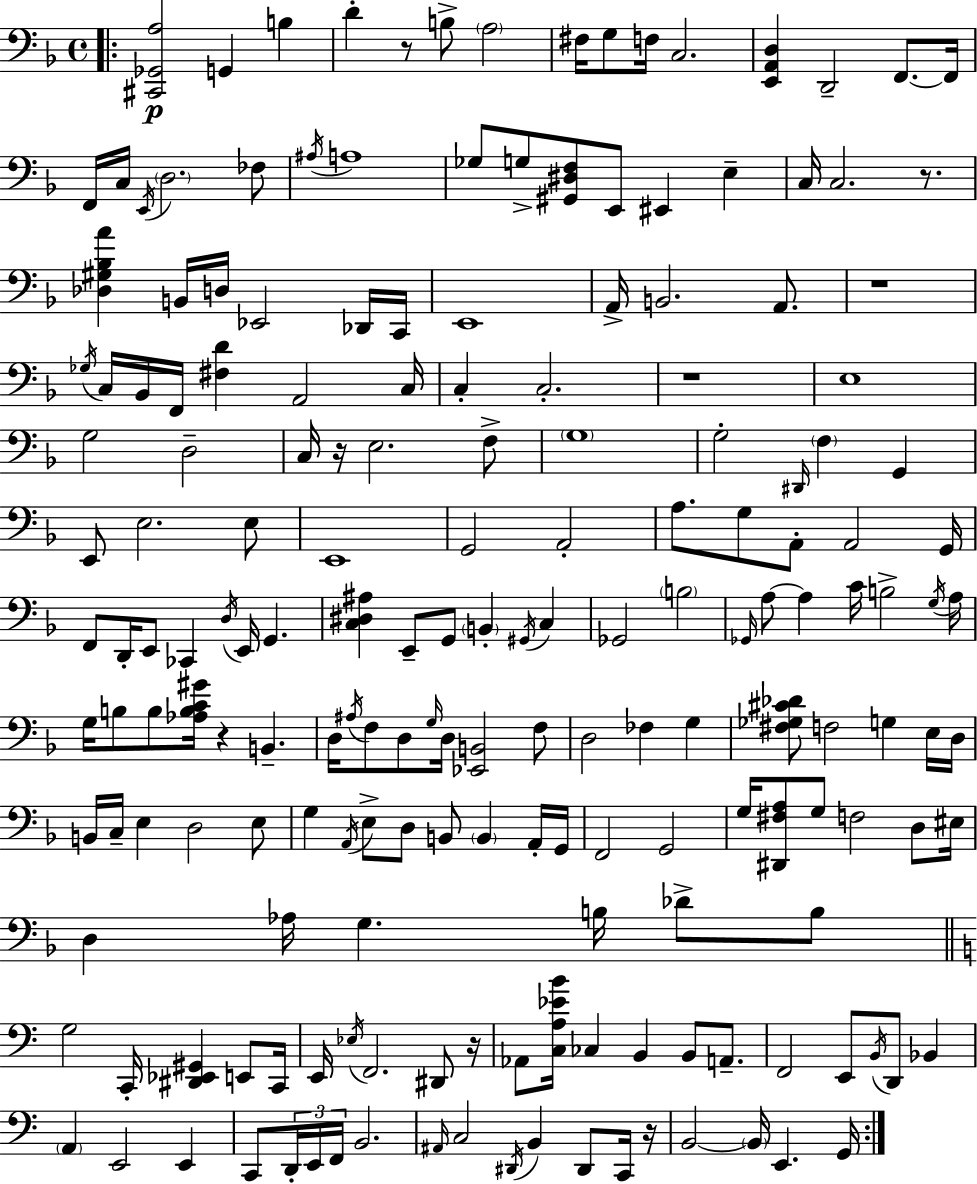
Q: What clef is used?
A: bass